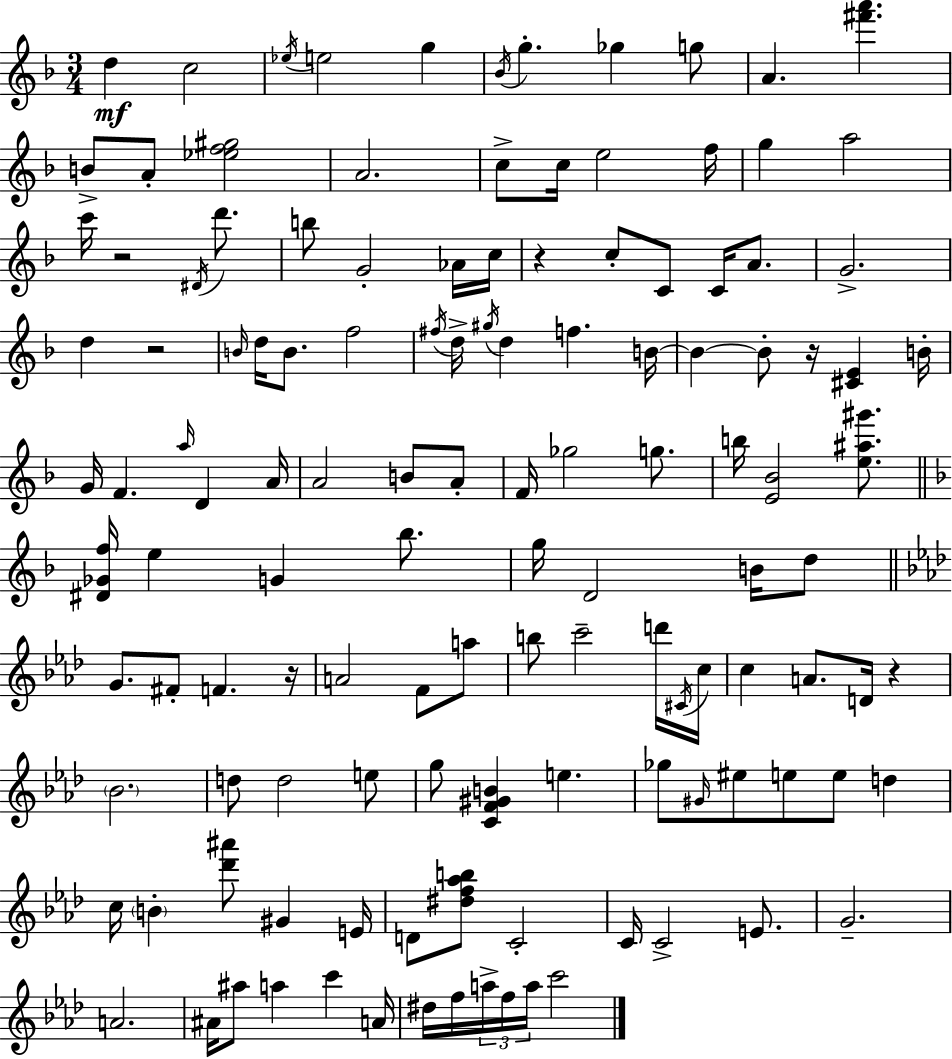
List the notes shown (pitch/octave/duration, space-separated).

D5/q C5/h {Eb5/s} E5/h G5/q {Bb4/s} G5/q. Gb5/q G5/e A4/q. [F#6,A6]/q. B4/e A4/e [Eb5,F5,G#5]/h A4/h. C5/e C5/s E5/h F5/s G5/q A5/h C6/s R/h {D#4/s} D6/e. B5/e G4/h Ab4/s C5/s R/q C5/e C4/e C4/s A4/e. G4/h. D5/q R/h {B4/s} D5/s B4/e. F5/h {F#5/s} D5/s {G#5/s} D5/q F5/q. B4/s B4/q B4/e R/s [C#4,E4]/q B4/s G4/s F4/q. {A5/s} D4/q A4/s A4/h B4/e A4/e F4/s Gb5/h G5/e. B5/s [E4,Bb4]/h [E5,A#5,G#6]/e. [D#4,Gb4,F5]/s E5/q G4/q Bb5/e. G5/s D4/h B4/s D5/e G4/e. F#4/e F4/q. R/s A4/h F4/e A5/e B5/e C6/h D6/s {C#4/s} C5/s C5/q A4/e. D4/s R/q Bb4/h. D5/e D5/h E5/e G5/e [C4,F4,G#4,B4]/q E5/q. Gb5/e {G#4/s} E#5/e E5/e E5/e D5/q C5/s B4/q [Db6,A#6]/e G#4/q E4/s D4/e [D#5,F5,Ab5,B5]/e C4/h C4/s C4/h E4/e. G4/h. A4/h. A#4/s A#5/e A5/q C6/q A4/s D#5/s F5/s 3(A5/s F5/s A5/s) C6/h